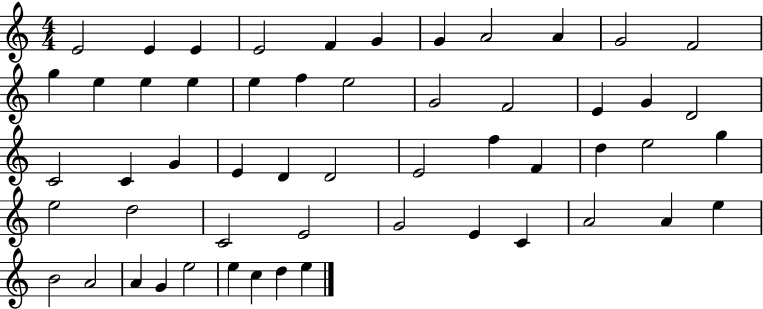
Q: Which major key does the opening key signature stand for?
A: C major